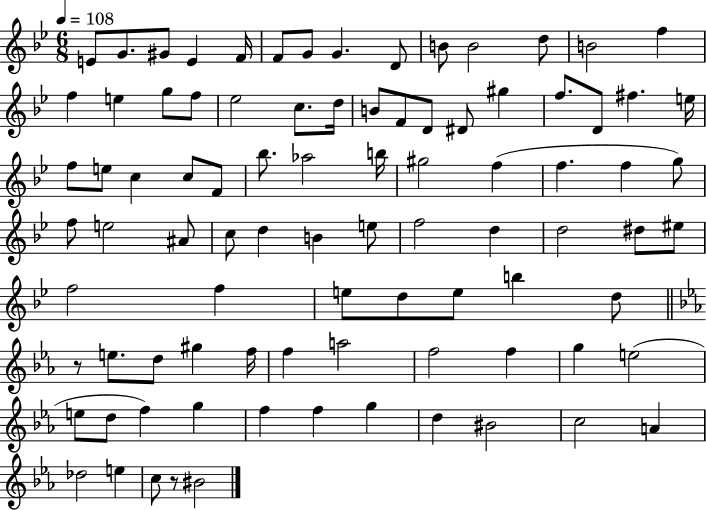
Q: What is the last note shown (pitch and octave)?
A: B#4